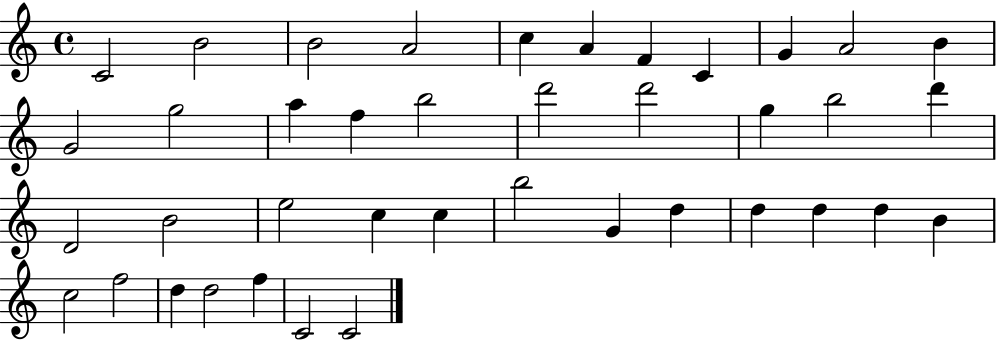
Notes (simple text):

C4/h B4/h B4/h A4/h C5/q A4/q F4/q C4/q G4/q A4/h B4/q G4/h G5/h A5/q F5/q B5/h D6/h D6/h G5/q B5/h D6/q D4/h B4/h E5/h C5/q C5/q B5/h G4/q D5/q D5/q D5/q D5/q B4/q C5/h F5/h D5/q D5/h F5/q C4/h C4/h